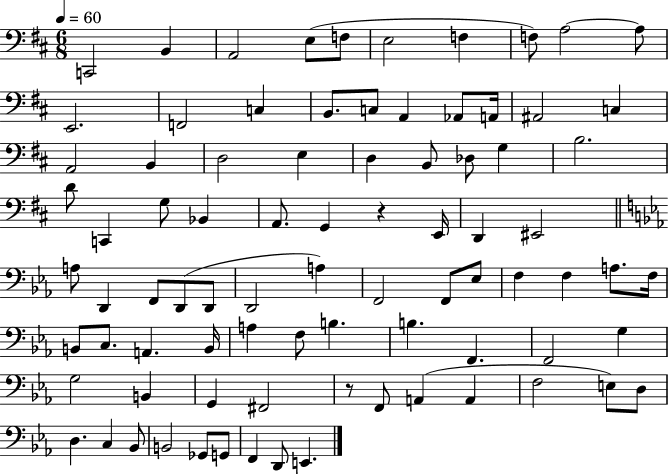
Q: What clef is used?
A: bass